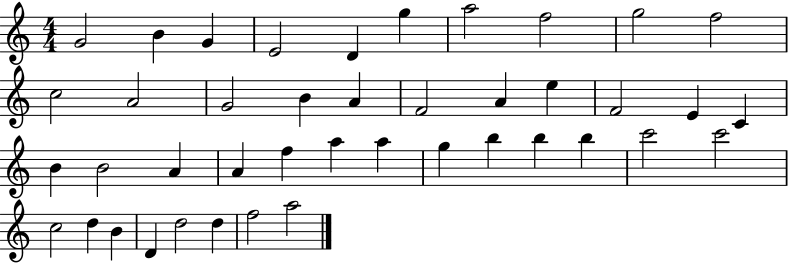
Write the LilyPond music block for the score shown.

{
  \clef treble
  \numericTimeSignature
  \time 4/4
  \key c \major
  g'2 b'4 g'4 | e'2 d'4 g''4 | a''2 f''2 | g''2 f''2 | \break c''2 a'2 | g'2 b'4 a'4 | f'2 a'4 e''4 | f'2 e'4 c'4 | \break b'4 b'2 a'4 | a'4 f''4 a''4 a''4 | g''4 b''4 b''4 b''4 | c'''2 c'''2 | \break c''2 d''4 b'4 | d'4 d''2 d''4 | f''2 a''2 | \bar "|."
}